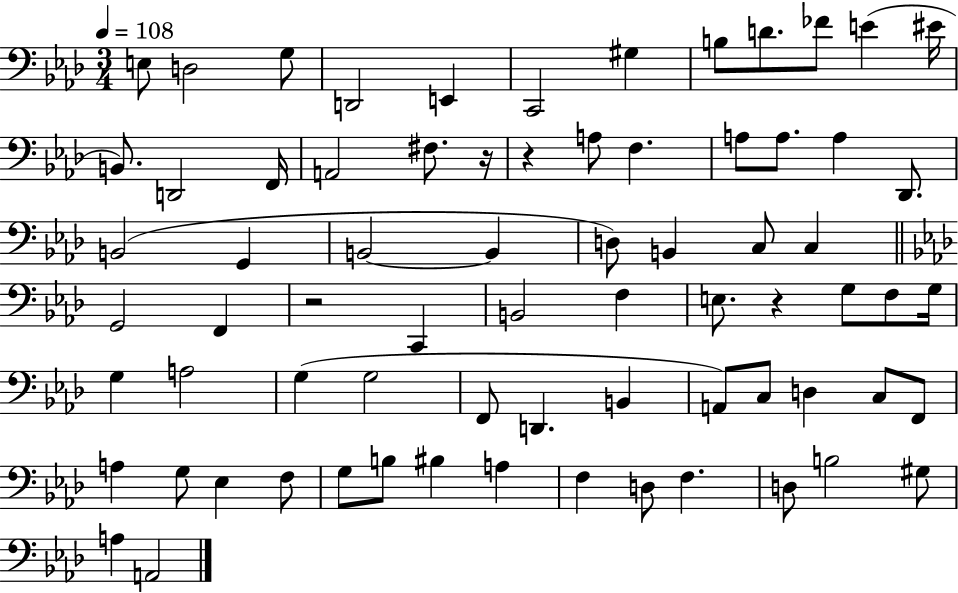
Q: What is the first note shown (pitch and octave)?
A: E3